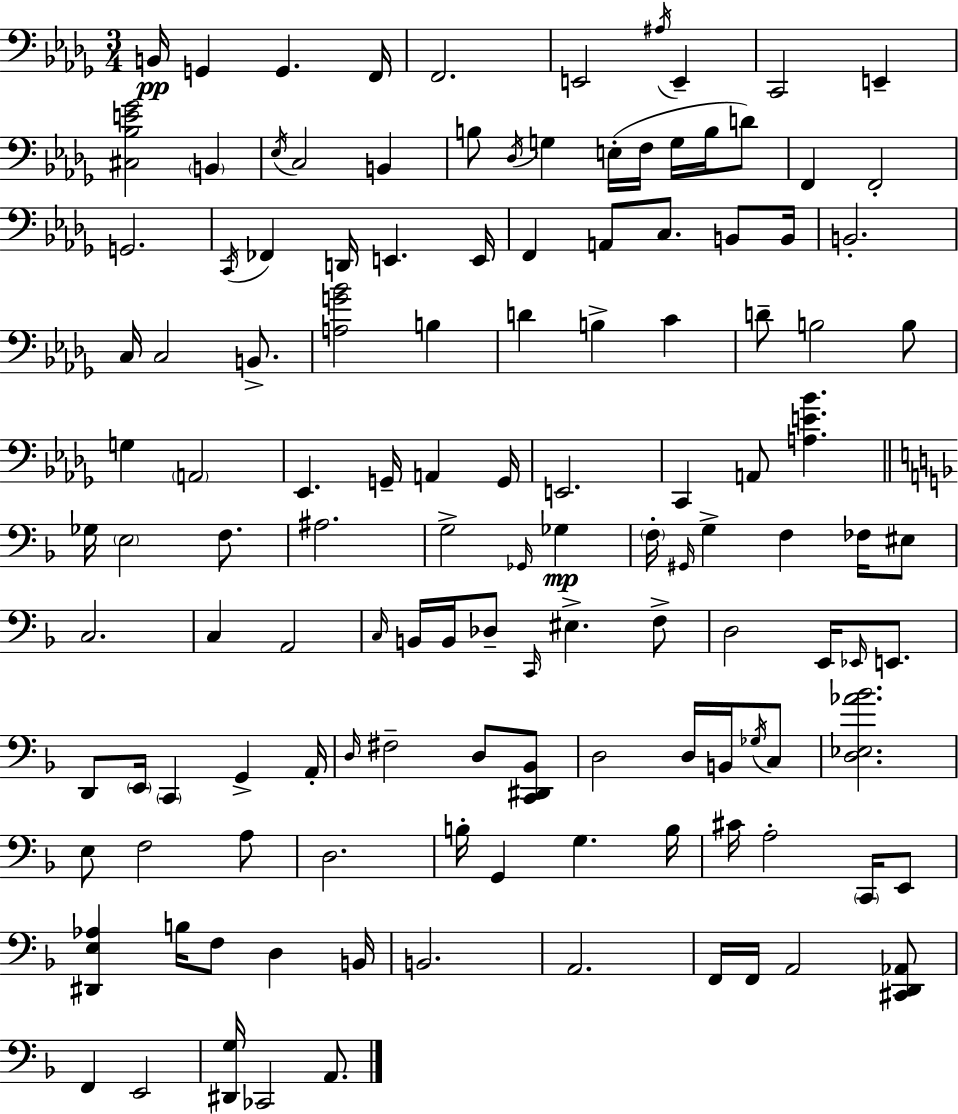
{
  \clef bass
  \numericTimeSignature
  \time 3/4
  \key bes \minor
  b,16\pp g,4 g,4. f,16 | f,2. | e,2 \acciaccatura { ais16 } e,4-- | c,2 e,4-- | \break <cis bes e' ges'>2 \parenthesize b,4 | \acciaccatura { ees16 } c2 b,4 | b8 \acciaccatura { des16 } g4 e16-.( f16 g16 b16 d'8) | f,4 f,2-. | \break g,2. | \acciaccatura { c,16 } fes,4 d,16 e,4. e,16 | f,4 a,8 c8. b,8 b,16 | b,2.-. | \break c16 c2 b,8.-> | <a g' bes'>2 b4 | d'4 b4-> c'4 | d'8-- b2 b8 | \break g4 \parenthesize a,2 | ees,4. g,16-- a,4 g,16 | e,2. | c,4 a,8 <a e' bes'>4. | \break \bar "||" \break \key f \major ges16 \parenthesize e2 f8. | ais2. | g2-> \grace { ges,16 } ges4\mp | \parenthesize f16-. \grace { gis,16 } g4-> f4 fes16 eis8 | \break c2. | c4 a,2 | \grace { c16 } b,16 b,16 des8-- \grace { c,16 } eis4.-> f8-> | d2 e,16 \grace { ees,16 } e,8. | \break d,8 \parenthesize e,16 \parenthesize c,4 g,4-> a,16-. | \grace { d16 } fis2-- d8 <c, dis, bes,>8 | d2 d16 b,16 \acciaccatura { ges16 } c8 | <d ees aes' bes'>2. | \break e8 f2 a8 | d2. | b16-. g,4 g4. b16 | cis'16 a2-. \parenthesize c,16 e,8 | \break <dis, e aes>4 b16 f8 d4 b,16 | b,2. | a,2. | f,16 f,16 a,2 <cis, d, aes,>8 | \break f,4 e,2 | <dis, g>16 ces,2 a,8. | \bar "|."
}